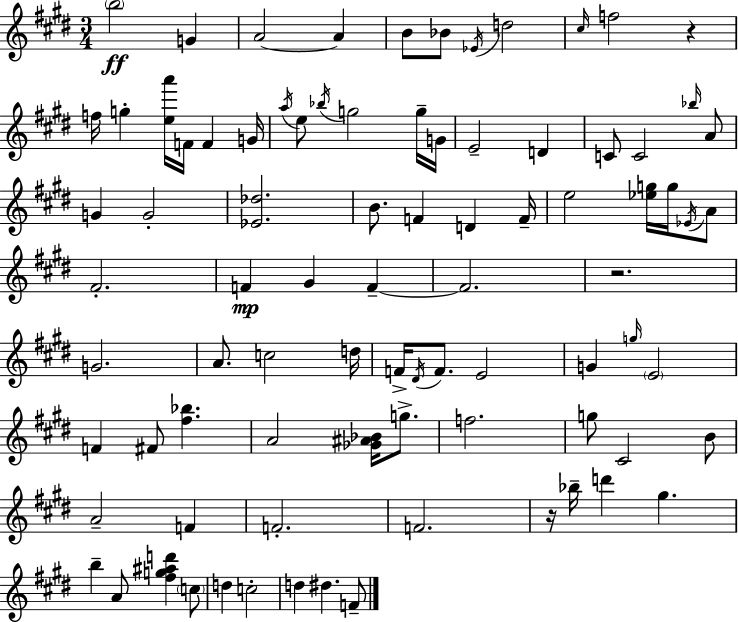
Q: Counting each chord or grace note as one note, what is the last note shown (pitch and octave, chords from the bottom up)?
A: F4